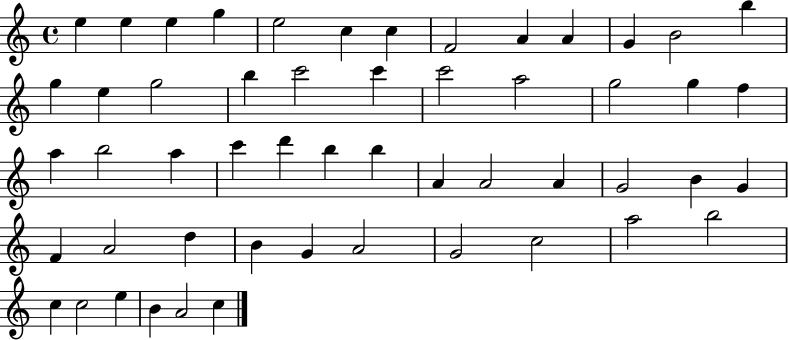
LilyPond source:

{
  \clef treble
  \time 4/4
  \defaultTimeSignature
  \key c \major
  e''4 e''4 e''4 g''4 | e''2 c''4 c''4 | f'2 a'4 a'4 | g'4 b'2 b''4 | \break g''4 e''4 g''2 | b''4 c'''2 c'''4 | c'''2 a''2 | g''2 g''4 f''4 | \break a''4 b''2 a''4 | c'''4 d'''4 b''4 b''4 | a'4 a'2 a'4 | g'2 b'4 g'4 | \break f'4 a'2 d''4 | b'4 g'4 a'2 | g'2 c''2 | a''2 b''2 | \break c''4 c''2 e''4 | b'4 a'2 c''4 | \bar "|."
}